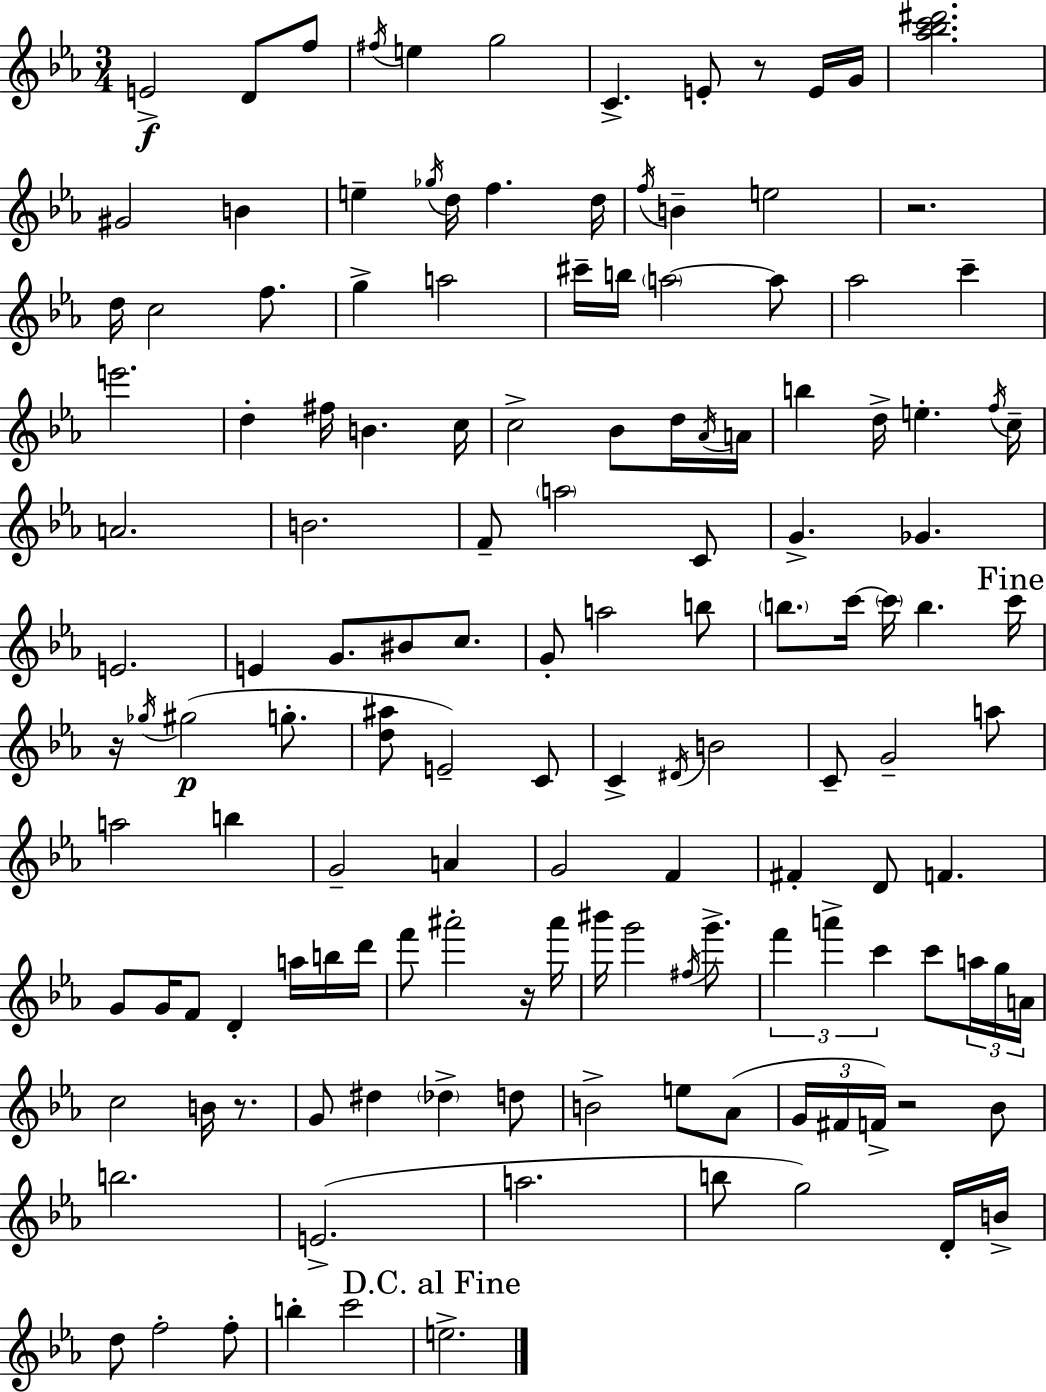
X:1
T:
M:3/4
L:1/8
K:Eb
!f!!accent!=E4 D f | {/^f/2} =e2 g4 | !accent!C3 .=E z =E/2 G/2 | [abc'^d']6 |
^G4 =B2 | !tenuto!=e2 {/_g/2} d/2 f3 d/2 | {/f/2} !tenuto!=B2 =e4 | z6 |
d/2 c4 f3/2 | !accent!g2 =a4 | !tenuto!^c'/2 =b/2 =a4- =a | a4 !tenuto!c'2 |
=e'6 | .d2 ^f/2 =B3 c/2 | !accent!c4 B d/2 {/A/2} =A/2 | =b2 !accent!d/2 .=e3 {/f/2} !tenuto!c/2 |
=A6 | =B6 | !tenuto!F =a4 C | !accent!G3 _G3 |
=E6 | =E2 G3/2 ^B c3/2 | .G =a4 =b | =b3/2 c'/2- c'/2 =b3 c'/2 "^Fine"|
z/2 {/_g/2} (!p!^g4 .=g3/2 | [d^a] !tenuto!=E4) C | !accent!C2 {/^D/2} =B4 | !tenuto!C !tenuto!G4 =a |
=a4 =b2 | !tenuto!G4 =A2 | G4 F2 | .^F2 D =F3 |
G G/2 F .D2 =a/2 =b/2 d'/2 | f' .^a'4 z/2 ^a'/2 | ^b'/2 g'4 {/^f/2} !accent!g'3/2 | (3f'2 !accent!=a'2 c'2 c' (3=a/2 g/2 =A/2 |
c4 =B/2 z3/2 | G ^d2 !accent!_d2 =d | !accent!=B4 =e (A | (3G/2 ^F/2 !accent!=F/2) z4 B |
=b6 | (!accent!=E6 | =a6 | =b g4) .D/2 !accent!=B/2 |
d .f4 .f | .=b2 c'4 | !accent!=e6 "^D.C. al Fine"|]